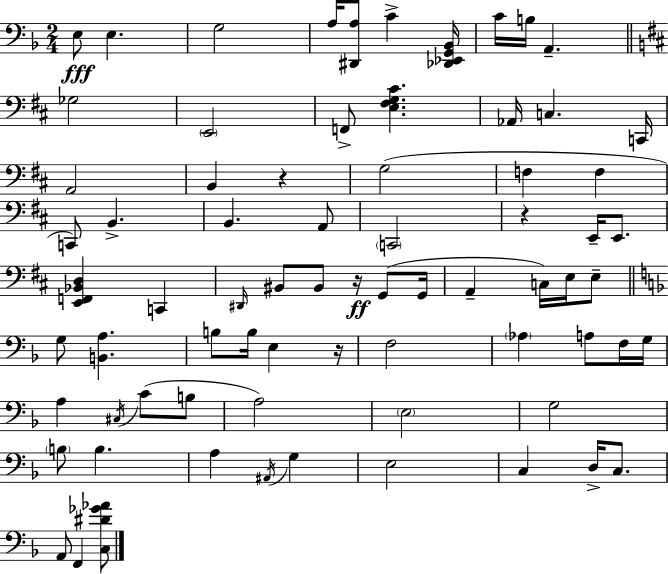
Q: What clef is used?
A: bass